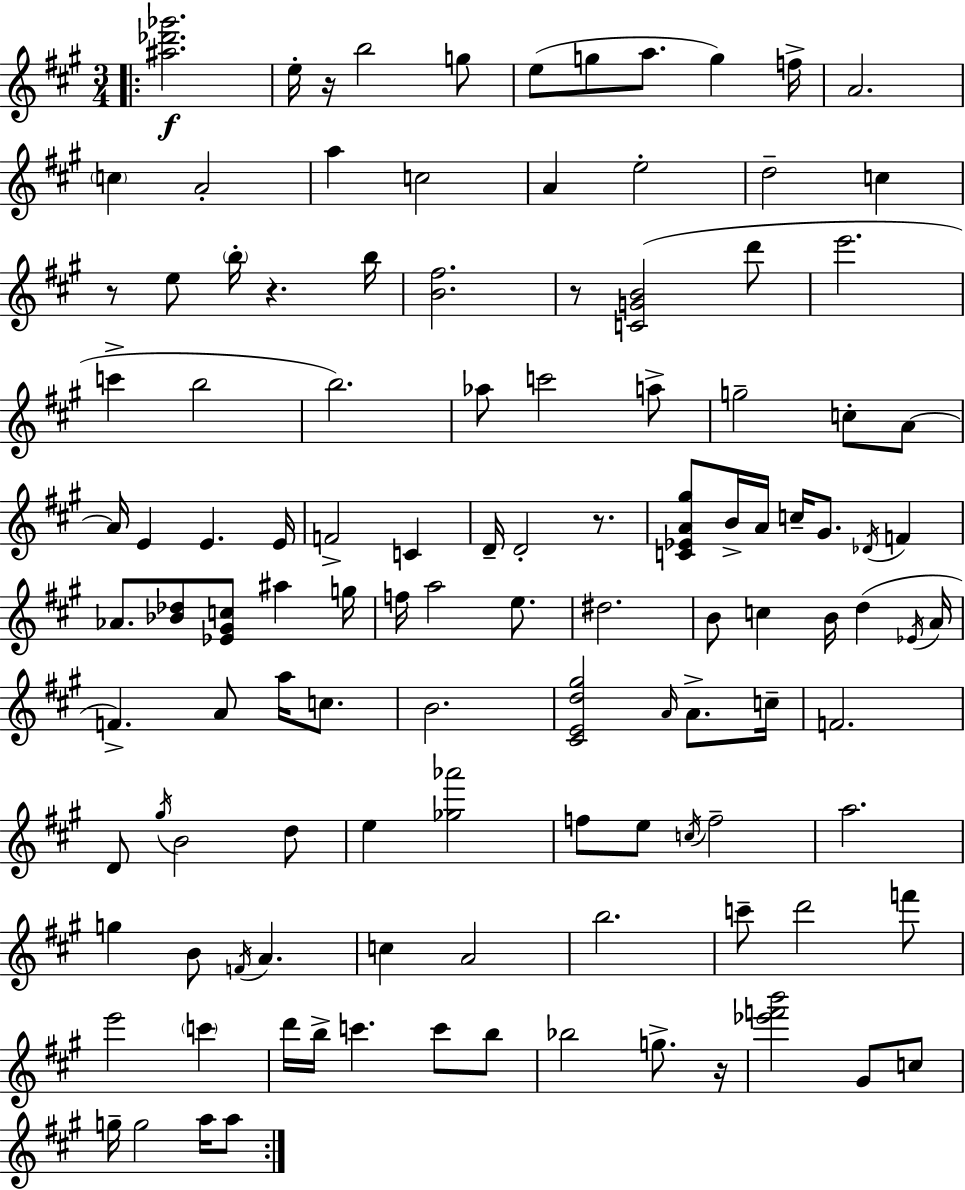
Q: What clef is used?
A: treble